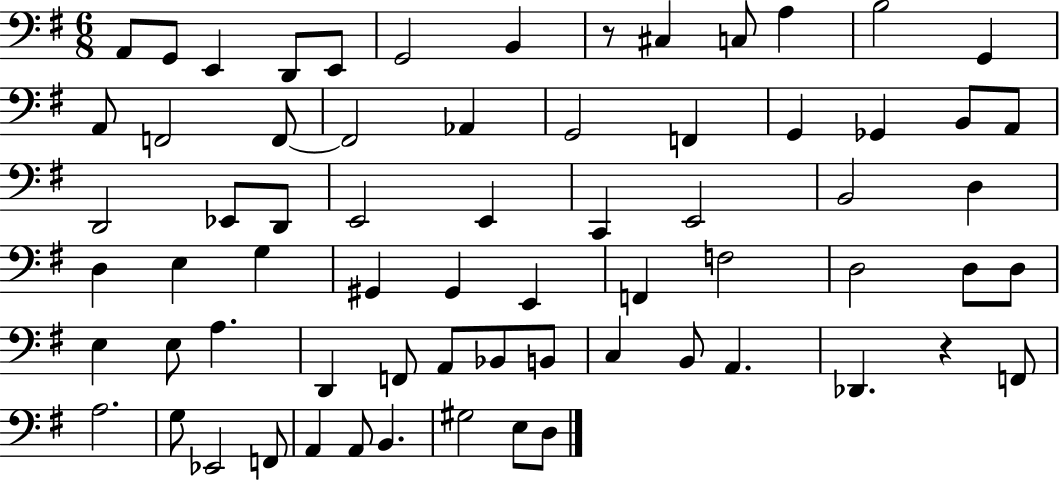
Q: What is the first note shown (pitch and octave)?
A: A2